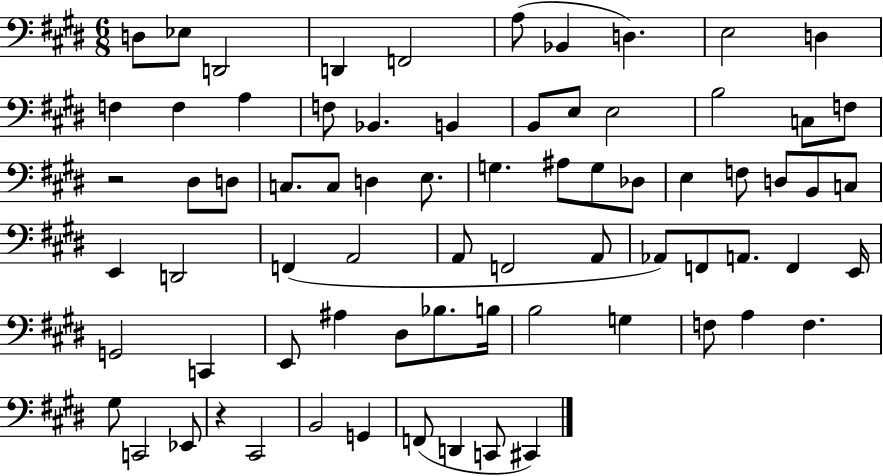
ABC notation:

X:1
T:
M:6/8
L:1/8
K:E clef=bass
=D, _E, =D,,4 | =D,,2 =F,,4 | (A, _B,,2 =D,3) | E,4 =D,2 |
=F,2 =F,2 A,2 | =F, _B,,3 =B,,2 | B,, E, E,4 | B,4 =C, =F, |
z4 D, =D, | =C,3/2 =C, =D,2 E,3/2 | =G,3 ^A, =G, _D, | E,2 =F, =D, B,, =C, |
E,,2 =D,,4 | (=F,,2 A,,4 | A,, =F,,4 A,, | _A,,) =F,, =A,,3/2 =F,,2 E,,/2 |
=G,,4 =C,,2 | E,, ^A,2 D, _B,3/2 =B,/2 | B,4 =G,2 | =F, A,2 =F,3 |
G, =C,,4 _E,, | z2 C,,4 | B,,4 =G,,2 | (=F,, =D,,2 =C,, ^C,,2) |]